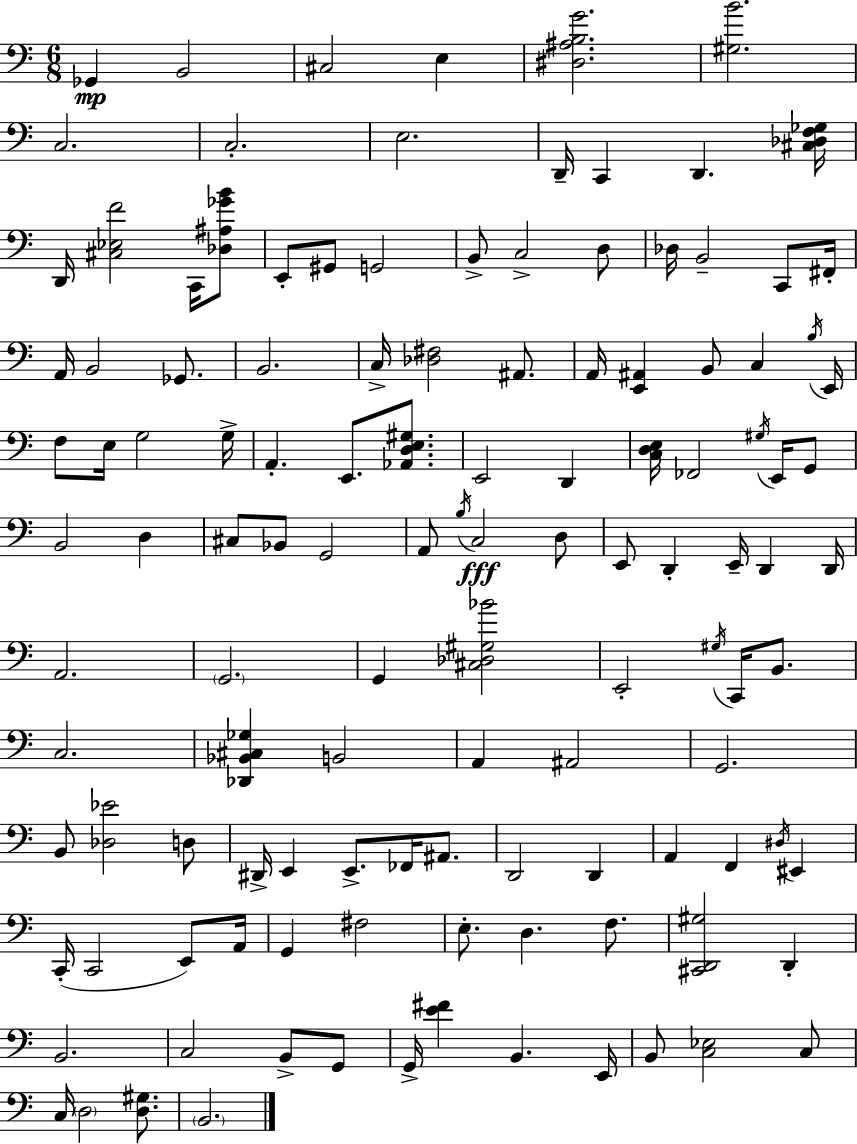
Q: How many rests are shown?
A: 0